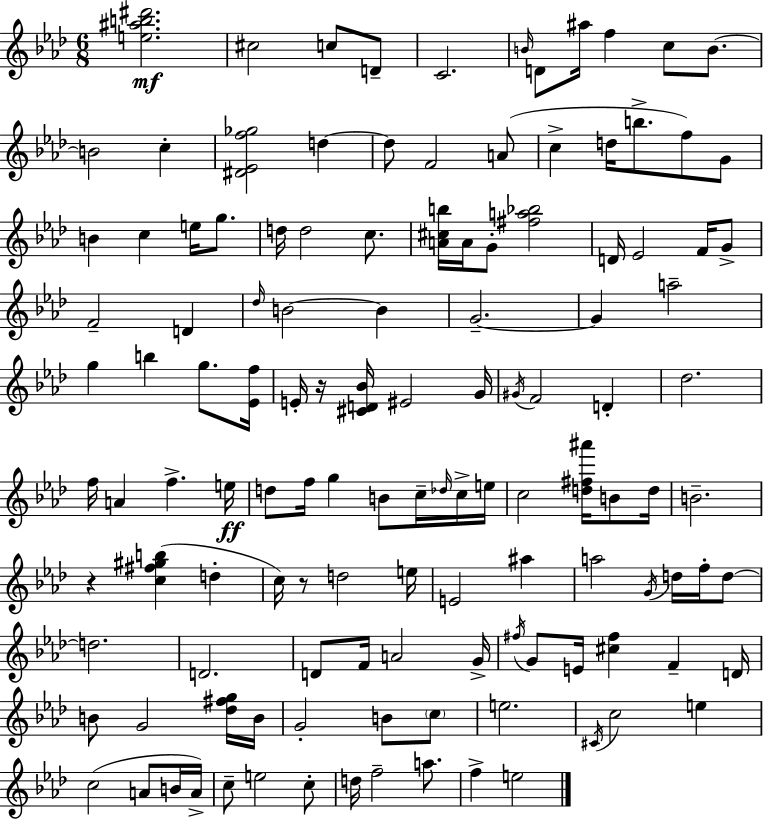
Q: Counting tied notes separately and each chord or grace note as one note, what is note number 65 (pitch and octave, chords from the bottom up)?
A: G5